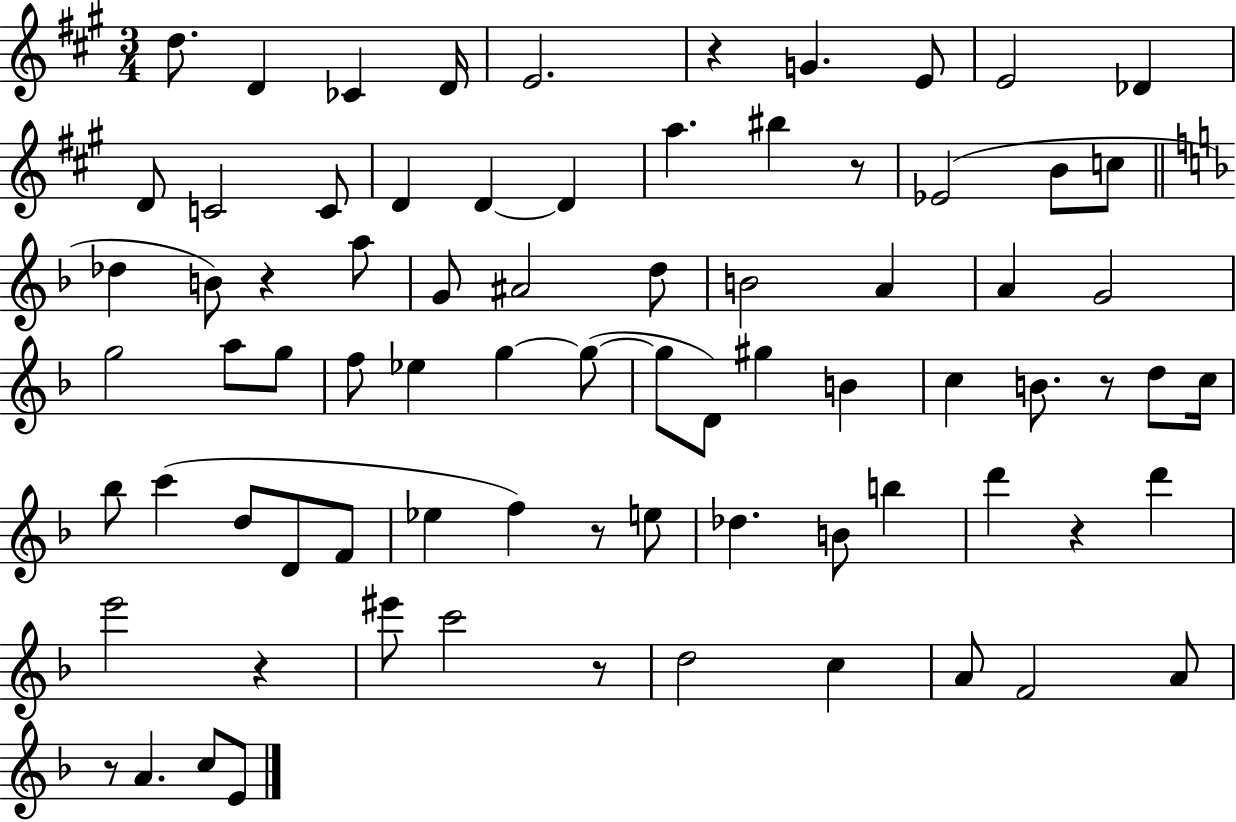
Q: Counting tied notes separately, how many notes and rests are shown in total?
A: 78